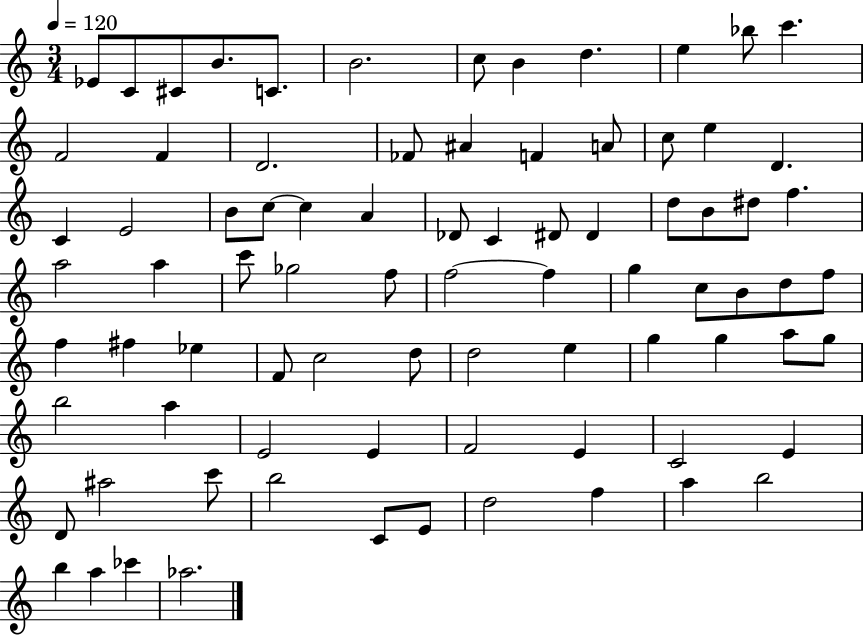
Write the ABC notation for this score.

X:1
T:
M:3/4
L:1/8
Q:1/4=120
K:C
_E C ^C B3/2 =C3/2 | B6 | c B2 d3 | e2 _b c'3 |
F4 F2 | D6 | _F ^A2 =F2 =A | c e2 D3 |
C2 E4 | B c- c2 A2 | _D C2 ^D ^D2 | d B ^d f3 |
a4 a2 | c' _g4 f | f4- f2 | g2 c B d f |
f2 ^f2 _e2 | F c4 d | d4 e2 | g2 g2 a g |
b4 a2 | E4 E2 | F4 E2 | C4 E2 |
D ^a4 c' | b4 C E | d4 f2 | a2 b4 |
b2 a2 _c'2 | _a6 |]